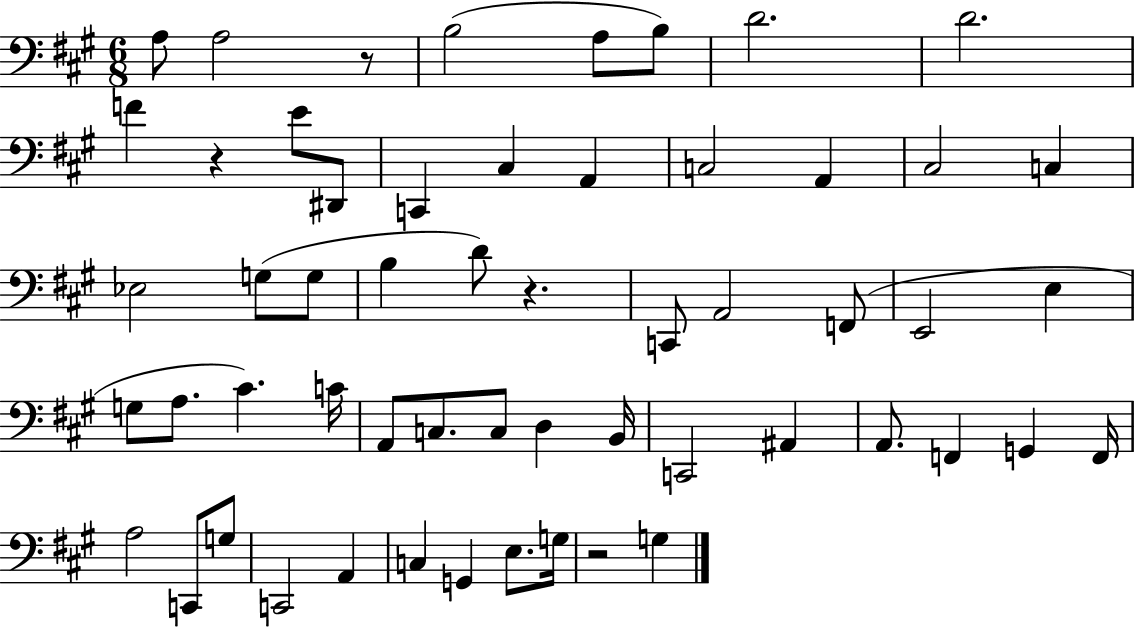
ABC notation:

X:1
T:
M:6/8
L:1/8
K:A clef=bass
A, A,4 z | (B,4 A, B,) | D6 | D6 |
=F2 z2 E ^D,, | =C,,2 ^C,2 A,,2 | =C,4 A,,2 | C,4 =C,2 |
_E,4 (=G, =G, | B,2 D) z3 | =C,, A,,4 (=F,, | E,,4 E,2 |
=G, A,3/2 C3) =C/2 | A,, =C,3/2 =C, D,2 B,,/2 | =C,,4 ^A,,2 | A,,3/2 =F,,2 =G,,2 =F,,/2 |
A,4 =C,, =G, | =C,,4 A,,2 | =C,2 =G,,2 E,3/2 =G,/2 | z4 =G,2 |]